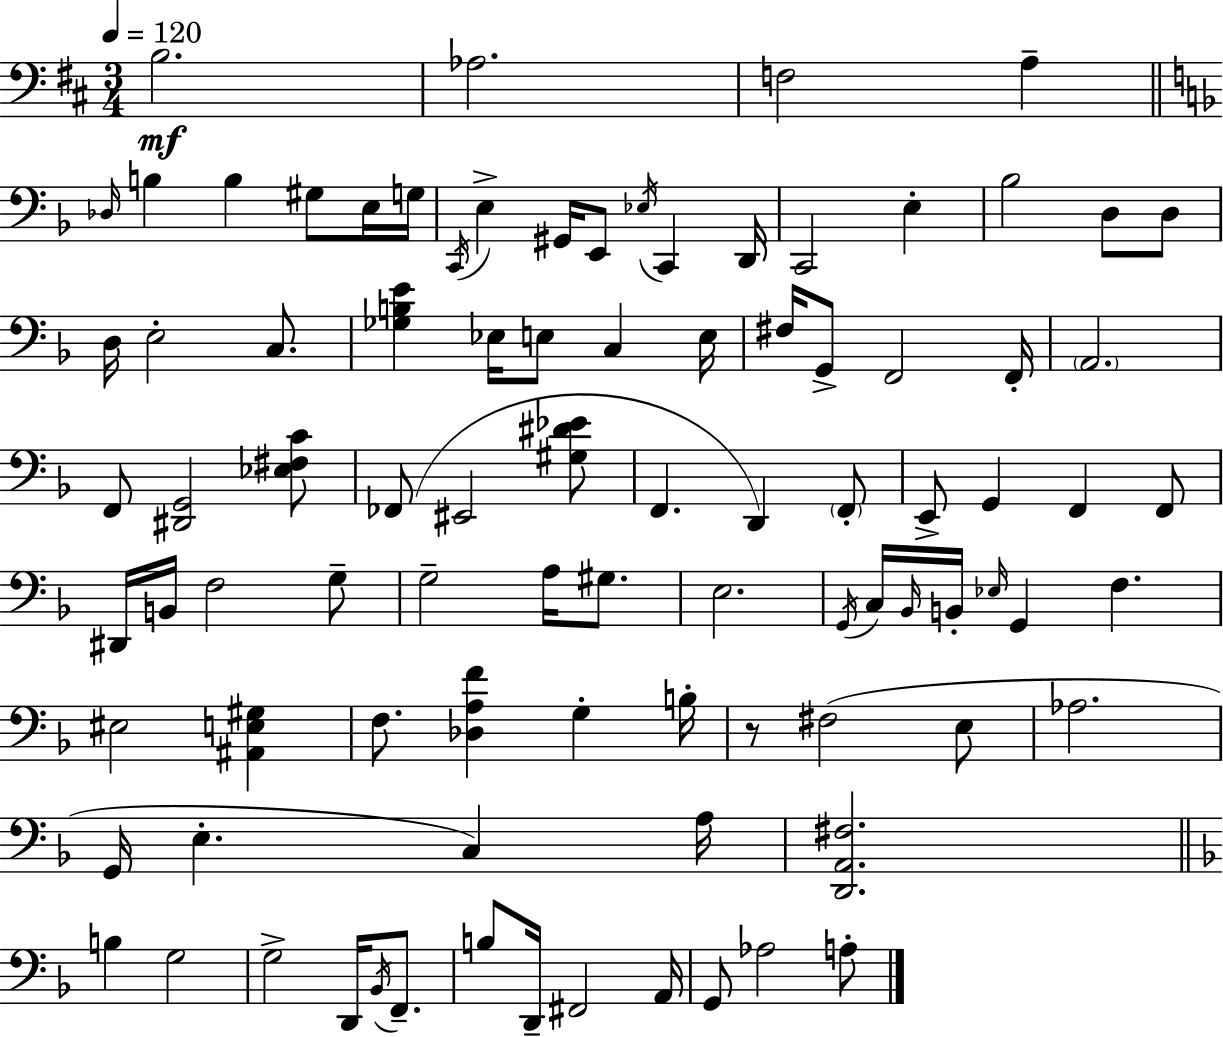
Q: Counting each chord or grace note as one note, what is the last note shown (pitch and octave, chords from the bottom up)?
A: A3